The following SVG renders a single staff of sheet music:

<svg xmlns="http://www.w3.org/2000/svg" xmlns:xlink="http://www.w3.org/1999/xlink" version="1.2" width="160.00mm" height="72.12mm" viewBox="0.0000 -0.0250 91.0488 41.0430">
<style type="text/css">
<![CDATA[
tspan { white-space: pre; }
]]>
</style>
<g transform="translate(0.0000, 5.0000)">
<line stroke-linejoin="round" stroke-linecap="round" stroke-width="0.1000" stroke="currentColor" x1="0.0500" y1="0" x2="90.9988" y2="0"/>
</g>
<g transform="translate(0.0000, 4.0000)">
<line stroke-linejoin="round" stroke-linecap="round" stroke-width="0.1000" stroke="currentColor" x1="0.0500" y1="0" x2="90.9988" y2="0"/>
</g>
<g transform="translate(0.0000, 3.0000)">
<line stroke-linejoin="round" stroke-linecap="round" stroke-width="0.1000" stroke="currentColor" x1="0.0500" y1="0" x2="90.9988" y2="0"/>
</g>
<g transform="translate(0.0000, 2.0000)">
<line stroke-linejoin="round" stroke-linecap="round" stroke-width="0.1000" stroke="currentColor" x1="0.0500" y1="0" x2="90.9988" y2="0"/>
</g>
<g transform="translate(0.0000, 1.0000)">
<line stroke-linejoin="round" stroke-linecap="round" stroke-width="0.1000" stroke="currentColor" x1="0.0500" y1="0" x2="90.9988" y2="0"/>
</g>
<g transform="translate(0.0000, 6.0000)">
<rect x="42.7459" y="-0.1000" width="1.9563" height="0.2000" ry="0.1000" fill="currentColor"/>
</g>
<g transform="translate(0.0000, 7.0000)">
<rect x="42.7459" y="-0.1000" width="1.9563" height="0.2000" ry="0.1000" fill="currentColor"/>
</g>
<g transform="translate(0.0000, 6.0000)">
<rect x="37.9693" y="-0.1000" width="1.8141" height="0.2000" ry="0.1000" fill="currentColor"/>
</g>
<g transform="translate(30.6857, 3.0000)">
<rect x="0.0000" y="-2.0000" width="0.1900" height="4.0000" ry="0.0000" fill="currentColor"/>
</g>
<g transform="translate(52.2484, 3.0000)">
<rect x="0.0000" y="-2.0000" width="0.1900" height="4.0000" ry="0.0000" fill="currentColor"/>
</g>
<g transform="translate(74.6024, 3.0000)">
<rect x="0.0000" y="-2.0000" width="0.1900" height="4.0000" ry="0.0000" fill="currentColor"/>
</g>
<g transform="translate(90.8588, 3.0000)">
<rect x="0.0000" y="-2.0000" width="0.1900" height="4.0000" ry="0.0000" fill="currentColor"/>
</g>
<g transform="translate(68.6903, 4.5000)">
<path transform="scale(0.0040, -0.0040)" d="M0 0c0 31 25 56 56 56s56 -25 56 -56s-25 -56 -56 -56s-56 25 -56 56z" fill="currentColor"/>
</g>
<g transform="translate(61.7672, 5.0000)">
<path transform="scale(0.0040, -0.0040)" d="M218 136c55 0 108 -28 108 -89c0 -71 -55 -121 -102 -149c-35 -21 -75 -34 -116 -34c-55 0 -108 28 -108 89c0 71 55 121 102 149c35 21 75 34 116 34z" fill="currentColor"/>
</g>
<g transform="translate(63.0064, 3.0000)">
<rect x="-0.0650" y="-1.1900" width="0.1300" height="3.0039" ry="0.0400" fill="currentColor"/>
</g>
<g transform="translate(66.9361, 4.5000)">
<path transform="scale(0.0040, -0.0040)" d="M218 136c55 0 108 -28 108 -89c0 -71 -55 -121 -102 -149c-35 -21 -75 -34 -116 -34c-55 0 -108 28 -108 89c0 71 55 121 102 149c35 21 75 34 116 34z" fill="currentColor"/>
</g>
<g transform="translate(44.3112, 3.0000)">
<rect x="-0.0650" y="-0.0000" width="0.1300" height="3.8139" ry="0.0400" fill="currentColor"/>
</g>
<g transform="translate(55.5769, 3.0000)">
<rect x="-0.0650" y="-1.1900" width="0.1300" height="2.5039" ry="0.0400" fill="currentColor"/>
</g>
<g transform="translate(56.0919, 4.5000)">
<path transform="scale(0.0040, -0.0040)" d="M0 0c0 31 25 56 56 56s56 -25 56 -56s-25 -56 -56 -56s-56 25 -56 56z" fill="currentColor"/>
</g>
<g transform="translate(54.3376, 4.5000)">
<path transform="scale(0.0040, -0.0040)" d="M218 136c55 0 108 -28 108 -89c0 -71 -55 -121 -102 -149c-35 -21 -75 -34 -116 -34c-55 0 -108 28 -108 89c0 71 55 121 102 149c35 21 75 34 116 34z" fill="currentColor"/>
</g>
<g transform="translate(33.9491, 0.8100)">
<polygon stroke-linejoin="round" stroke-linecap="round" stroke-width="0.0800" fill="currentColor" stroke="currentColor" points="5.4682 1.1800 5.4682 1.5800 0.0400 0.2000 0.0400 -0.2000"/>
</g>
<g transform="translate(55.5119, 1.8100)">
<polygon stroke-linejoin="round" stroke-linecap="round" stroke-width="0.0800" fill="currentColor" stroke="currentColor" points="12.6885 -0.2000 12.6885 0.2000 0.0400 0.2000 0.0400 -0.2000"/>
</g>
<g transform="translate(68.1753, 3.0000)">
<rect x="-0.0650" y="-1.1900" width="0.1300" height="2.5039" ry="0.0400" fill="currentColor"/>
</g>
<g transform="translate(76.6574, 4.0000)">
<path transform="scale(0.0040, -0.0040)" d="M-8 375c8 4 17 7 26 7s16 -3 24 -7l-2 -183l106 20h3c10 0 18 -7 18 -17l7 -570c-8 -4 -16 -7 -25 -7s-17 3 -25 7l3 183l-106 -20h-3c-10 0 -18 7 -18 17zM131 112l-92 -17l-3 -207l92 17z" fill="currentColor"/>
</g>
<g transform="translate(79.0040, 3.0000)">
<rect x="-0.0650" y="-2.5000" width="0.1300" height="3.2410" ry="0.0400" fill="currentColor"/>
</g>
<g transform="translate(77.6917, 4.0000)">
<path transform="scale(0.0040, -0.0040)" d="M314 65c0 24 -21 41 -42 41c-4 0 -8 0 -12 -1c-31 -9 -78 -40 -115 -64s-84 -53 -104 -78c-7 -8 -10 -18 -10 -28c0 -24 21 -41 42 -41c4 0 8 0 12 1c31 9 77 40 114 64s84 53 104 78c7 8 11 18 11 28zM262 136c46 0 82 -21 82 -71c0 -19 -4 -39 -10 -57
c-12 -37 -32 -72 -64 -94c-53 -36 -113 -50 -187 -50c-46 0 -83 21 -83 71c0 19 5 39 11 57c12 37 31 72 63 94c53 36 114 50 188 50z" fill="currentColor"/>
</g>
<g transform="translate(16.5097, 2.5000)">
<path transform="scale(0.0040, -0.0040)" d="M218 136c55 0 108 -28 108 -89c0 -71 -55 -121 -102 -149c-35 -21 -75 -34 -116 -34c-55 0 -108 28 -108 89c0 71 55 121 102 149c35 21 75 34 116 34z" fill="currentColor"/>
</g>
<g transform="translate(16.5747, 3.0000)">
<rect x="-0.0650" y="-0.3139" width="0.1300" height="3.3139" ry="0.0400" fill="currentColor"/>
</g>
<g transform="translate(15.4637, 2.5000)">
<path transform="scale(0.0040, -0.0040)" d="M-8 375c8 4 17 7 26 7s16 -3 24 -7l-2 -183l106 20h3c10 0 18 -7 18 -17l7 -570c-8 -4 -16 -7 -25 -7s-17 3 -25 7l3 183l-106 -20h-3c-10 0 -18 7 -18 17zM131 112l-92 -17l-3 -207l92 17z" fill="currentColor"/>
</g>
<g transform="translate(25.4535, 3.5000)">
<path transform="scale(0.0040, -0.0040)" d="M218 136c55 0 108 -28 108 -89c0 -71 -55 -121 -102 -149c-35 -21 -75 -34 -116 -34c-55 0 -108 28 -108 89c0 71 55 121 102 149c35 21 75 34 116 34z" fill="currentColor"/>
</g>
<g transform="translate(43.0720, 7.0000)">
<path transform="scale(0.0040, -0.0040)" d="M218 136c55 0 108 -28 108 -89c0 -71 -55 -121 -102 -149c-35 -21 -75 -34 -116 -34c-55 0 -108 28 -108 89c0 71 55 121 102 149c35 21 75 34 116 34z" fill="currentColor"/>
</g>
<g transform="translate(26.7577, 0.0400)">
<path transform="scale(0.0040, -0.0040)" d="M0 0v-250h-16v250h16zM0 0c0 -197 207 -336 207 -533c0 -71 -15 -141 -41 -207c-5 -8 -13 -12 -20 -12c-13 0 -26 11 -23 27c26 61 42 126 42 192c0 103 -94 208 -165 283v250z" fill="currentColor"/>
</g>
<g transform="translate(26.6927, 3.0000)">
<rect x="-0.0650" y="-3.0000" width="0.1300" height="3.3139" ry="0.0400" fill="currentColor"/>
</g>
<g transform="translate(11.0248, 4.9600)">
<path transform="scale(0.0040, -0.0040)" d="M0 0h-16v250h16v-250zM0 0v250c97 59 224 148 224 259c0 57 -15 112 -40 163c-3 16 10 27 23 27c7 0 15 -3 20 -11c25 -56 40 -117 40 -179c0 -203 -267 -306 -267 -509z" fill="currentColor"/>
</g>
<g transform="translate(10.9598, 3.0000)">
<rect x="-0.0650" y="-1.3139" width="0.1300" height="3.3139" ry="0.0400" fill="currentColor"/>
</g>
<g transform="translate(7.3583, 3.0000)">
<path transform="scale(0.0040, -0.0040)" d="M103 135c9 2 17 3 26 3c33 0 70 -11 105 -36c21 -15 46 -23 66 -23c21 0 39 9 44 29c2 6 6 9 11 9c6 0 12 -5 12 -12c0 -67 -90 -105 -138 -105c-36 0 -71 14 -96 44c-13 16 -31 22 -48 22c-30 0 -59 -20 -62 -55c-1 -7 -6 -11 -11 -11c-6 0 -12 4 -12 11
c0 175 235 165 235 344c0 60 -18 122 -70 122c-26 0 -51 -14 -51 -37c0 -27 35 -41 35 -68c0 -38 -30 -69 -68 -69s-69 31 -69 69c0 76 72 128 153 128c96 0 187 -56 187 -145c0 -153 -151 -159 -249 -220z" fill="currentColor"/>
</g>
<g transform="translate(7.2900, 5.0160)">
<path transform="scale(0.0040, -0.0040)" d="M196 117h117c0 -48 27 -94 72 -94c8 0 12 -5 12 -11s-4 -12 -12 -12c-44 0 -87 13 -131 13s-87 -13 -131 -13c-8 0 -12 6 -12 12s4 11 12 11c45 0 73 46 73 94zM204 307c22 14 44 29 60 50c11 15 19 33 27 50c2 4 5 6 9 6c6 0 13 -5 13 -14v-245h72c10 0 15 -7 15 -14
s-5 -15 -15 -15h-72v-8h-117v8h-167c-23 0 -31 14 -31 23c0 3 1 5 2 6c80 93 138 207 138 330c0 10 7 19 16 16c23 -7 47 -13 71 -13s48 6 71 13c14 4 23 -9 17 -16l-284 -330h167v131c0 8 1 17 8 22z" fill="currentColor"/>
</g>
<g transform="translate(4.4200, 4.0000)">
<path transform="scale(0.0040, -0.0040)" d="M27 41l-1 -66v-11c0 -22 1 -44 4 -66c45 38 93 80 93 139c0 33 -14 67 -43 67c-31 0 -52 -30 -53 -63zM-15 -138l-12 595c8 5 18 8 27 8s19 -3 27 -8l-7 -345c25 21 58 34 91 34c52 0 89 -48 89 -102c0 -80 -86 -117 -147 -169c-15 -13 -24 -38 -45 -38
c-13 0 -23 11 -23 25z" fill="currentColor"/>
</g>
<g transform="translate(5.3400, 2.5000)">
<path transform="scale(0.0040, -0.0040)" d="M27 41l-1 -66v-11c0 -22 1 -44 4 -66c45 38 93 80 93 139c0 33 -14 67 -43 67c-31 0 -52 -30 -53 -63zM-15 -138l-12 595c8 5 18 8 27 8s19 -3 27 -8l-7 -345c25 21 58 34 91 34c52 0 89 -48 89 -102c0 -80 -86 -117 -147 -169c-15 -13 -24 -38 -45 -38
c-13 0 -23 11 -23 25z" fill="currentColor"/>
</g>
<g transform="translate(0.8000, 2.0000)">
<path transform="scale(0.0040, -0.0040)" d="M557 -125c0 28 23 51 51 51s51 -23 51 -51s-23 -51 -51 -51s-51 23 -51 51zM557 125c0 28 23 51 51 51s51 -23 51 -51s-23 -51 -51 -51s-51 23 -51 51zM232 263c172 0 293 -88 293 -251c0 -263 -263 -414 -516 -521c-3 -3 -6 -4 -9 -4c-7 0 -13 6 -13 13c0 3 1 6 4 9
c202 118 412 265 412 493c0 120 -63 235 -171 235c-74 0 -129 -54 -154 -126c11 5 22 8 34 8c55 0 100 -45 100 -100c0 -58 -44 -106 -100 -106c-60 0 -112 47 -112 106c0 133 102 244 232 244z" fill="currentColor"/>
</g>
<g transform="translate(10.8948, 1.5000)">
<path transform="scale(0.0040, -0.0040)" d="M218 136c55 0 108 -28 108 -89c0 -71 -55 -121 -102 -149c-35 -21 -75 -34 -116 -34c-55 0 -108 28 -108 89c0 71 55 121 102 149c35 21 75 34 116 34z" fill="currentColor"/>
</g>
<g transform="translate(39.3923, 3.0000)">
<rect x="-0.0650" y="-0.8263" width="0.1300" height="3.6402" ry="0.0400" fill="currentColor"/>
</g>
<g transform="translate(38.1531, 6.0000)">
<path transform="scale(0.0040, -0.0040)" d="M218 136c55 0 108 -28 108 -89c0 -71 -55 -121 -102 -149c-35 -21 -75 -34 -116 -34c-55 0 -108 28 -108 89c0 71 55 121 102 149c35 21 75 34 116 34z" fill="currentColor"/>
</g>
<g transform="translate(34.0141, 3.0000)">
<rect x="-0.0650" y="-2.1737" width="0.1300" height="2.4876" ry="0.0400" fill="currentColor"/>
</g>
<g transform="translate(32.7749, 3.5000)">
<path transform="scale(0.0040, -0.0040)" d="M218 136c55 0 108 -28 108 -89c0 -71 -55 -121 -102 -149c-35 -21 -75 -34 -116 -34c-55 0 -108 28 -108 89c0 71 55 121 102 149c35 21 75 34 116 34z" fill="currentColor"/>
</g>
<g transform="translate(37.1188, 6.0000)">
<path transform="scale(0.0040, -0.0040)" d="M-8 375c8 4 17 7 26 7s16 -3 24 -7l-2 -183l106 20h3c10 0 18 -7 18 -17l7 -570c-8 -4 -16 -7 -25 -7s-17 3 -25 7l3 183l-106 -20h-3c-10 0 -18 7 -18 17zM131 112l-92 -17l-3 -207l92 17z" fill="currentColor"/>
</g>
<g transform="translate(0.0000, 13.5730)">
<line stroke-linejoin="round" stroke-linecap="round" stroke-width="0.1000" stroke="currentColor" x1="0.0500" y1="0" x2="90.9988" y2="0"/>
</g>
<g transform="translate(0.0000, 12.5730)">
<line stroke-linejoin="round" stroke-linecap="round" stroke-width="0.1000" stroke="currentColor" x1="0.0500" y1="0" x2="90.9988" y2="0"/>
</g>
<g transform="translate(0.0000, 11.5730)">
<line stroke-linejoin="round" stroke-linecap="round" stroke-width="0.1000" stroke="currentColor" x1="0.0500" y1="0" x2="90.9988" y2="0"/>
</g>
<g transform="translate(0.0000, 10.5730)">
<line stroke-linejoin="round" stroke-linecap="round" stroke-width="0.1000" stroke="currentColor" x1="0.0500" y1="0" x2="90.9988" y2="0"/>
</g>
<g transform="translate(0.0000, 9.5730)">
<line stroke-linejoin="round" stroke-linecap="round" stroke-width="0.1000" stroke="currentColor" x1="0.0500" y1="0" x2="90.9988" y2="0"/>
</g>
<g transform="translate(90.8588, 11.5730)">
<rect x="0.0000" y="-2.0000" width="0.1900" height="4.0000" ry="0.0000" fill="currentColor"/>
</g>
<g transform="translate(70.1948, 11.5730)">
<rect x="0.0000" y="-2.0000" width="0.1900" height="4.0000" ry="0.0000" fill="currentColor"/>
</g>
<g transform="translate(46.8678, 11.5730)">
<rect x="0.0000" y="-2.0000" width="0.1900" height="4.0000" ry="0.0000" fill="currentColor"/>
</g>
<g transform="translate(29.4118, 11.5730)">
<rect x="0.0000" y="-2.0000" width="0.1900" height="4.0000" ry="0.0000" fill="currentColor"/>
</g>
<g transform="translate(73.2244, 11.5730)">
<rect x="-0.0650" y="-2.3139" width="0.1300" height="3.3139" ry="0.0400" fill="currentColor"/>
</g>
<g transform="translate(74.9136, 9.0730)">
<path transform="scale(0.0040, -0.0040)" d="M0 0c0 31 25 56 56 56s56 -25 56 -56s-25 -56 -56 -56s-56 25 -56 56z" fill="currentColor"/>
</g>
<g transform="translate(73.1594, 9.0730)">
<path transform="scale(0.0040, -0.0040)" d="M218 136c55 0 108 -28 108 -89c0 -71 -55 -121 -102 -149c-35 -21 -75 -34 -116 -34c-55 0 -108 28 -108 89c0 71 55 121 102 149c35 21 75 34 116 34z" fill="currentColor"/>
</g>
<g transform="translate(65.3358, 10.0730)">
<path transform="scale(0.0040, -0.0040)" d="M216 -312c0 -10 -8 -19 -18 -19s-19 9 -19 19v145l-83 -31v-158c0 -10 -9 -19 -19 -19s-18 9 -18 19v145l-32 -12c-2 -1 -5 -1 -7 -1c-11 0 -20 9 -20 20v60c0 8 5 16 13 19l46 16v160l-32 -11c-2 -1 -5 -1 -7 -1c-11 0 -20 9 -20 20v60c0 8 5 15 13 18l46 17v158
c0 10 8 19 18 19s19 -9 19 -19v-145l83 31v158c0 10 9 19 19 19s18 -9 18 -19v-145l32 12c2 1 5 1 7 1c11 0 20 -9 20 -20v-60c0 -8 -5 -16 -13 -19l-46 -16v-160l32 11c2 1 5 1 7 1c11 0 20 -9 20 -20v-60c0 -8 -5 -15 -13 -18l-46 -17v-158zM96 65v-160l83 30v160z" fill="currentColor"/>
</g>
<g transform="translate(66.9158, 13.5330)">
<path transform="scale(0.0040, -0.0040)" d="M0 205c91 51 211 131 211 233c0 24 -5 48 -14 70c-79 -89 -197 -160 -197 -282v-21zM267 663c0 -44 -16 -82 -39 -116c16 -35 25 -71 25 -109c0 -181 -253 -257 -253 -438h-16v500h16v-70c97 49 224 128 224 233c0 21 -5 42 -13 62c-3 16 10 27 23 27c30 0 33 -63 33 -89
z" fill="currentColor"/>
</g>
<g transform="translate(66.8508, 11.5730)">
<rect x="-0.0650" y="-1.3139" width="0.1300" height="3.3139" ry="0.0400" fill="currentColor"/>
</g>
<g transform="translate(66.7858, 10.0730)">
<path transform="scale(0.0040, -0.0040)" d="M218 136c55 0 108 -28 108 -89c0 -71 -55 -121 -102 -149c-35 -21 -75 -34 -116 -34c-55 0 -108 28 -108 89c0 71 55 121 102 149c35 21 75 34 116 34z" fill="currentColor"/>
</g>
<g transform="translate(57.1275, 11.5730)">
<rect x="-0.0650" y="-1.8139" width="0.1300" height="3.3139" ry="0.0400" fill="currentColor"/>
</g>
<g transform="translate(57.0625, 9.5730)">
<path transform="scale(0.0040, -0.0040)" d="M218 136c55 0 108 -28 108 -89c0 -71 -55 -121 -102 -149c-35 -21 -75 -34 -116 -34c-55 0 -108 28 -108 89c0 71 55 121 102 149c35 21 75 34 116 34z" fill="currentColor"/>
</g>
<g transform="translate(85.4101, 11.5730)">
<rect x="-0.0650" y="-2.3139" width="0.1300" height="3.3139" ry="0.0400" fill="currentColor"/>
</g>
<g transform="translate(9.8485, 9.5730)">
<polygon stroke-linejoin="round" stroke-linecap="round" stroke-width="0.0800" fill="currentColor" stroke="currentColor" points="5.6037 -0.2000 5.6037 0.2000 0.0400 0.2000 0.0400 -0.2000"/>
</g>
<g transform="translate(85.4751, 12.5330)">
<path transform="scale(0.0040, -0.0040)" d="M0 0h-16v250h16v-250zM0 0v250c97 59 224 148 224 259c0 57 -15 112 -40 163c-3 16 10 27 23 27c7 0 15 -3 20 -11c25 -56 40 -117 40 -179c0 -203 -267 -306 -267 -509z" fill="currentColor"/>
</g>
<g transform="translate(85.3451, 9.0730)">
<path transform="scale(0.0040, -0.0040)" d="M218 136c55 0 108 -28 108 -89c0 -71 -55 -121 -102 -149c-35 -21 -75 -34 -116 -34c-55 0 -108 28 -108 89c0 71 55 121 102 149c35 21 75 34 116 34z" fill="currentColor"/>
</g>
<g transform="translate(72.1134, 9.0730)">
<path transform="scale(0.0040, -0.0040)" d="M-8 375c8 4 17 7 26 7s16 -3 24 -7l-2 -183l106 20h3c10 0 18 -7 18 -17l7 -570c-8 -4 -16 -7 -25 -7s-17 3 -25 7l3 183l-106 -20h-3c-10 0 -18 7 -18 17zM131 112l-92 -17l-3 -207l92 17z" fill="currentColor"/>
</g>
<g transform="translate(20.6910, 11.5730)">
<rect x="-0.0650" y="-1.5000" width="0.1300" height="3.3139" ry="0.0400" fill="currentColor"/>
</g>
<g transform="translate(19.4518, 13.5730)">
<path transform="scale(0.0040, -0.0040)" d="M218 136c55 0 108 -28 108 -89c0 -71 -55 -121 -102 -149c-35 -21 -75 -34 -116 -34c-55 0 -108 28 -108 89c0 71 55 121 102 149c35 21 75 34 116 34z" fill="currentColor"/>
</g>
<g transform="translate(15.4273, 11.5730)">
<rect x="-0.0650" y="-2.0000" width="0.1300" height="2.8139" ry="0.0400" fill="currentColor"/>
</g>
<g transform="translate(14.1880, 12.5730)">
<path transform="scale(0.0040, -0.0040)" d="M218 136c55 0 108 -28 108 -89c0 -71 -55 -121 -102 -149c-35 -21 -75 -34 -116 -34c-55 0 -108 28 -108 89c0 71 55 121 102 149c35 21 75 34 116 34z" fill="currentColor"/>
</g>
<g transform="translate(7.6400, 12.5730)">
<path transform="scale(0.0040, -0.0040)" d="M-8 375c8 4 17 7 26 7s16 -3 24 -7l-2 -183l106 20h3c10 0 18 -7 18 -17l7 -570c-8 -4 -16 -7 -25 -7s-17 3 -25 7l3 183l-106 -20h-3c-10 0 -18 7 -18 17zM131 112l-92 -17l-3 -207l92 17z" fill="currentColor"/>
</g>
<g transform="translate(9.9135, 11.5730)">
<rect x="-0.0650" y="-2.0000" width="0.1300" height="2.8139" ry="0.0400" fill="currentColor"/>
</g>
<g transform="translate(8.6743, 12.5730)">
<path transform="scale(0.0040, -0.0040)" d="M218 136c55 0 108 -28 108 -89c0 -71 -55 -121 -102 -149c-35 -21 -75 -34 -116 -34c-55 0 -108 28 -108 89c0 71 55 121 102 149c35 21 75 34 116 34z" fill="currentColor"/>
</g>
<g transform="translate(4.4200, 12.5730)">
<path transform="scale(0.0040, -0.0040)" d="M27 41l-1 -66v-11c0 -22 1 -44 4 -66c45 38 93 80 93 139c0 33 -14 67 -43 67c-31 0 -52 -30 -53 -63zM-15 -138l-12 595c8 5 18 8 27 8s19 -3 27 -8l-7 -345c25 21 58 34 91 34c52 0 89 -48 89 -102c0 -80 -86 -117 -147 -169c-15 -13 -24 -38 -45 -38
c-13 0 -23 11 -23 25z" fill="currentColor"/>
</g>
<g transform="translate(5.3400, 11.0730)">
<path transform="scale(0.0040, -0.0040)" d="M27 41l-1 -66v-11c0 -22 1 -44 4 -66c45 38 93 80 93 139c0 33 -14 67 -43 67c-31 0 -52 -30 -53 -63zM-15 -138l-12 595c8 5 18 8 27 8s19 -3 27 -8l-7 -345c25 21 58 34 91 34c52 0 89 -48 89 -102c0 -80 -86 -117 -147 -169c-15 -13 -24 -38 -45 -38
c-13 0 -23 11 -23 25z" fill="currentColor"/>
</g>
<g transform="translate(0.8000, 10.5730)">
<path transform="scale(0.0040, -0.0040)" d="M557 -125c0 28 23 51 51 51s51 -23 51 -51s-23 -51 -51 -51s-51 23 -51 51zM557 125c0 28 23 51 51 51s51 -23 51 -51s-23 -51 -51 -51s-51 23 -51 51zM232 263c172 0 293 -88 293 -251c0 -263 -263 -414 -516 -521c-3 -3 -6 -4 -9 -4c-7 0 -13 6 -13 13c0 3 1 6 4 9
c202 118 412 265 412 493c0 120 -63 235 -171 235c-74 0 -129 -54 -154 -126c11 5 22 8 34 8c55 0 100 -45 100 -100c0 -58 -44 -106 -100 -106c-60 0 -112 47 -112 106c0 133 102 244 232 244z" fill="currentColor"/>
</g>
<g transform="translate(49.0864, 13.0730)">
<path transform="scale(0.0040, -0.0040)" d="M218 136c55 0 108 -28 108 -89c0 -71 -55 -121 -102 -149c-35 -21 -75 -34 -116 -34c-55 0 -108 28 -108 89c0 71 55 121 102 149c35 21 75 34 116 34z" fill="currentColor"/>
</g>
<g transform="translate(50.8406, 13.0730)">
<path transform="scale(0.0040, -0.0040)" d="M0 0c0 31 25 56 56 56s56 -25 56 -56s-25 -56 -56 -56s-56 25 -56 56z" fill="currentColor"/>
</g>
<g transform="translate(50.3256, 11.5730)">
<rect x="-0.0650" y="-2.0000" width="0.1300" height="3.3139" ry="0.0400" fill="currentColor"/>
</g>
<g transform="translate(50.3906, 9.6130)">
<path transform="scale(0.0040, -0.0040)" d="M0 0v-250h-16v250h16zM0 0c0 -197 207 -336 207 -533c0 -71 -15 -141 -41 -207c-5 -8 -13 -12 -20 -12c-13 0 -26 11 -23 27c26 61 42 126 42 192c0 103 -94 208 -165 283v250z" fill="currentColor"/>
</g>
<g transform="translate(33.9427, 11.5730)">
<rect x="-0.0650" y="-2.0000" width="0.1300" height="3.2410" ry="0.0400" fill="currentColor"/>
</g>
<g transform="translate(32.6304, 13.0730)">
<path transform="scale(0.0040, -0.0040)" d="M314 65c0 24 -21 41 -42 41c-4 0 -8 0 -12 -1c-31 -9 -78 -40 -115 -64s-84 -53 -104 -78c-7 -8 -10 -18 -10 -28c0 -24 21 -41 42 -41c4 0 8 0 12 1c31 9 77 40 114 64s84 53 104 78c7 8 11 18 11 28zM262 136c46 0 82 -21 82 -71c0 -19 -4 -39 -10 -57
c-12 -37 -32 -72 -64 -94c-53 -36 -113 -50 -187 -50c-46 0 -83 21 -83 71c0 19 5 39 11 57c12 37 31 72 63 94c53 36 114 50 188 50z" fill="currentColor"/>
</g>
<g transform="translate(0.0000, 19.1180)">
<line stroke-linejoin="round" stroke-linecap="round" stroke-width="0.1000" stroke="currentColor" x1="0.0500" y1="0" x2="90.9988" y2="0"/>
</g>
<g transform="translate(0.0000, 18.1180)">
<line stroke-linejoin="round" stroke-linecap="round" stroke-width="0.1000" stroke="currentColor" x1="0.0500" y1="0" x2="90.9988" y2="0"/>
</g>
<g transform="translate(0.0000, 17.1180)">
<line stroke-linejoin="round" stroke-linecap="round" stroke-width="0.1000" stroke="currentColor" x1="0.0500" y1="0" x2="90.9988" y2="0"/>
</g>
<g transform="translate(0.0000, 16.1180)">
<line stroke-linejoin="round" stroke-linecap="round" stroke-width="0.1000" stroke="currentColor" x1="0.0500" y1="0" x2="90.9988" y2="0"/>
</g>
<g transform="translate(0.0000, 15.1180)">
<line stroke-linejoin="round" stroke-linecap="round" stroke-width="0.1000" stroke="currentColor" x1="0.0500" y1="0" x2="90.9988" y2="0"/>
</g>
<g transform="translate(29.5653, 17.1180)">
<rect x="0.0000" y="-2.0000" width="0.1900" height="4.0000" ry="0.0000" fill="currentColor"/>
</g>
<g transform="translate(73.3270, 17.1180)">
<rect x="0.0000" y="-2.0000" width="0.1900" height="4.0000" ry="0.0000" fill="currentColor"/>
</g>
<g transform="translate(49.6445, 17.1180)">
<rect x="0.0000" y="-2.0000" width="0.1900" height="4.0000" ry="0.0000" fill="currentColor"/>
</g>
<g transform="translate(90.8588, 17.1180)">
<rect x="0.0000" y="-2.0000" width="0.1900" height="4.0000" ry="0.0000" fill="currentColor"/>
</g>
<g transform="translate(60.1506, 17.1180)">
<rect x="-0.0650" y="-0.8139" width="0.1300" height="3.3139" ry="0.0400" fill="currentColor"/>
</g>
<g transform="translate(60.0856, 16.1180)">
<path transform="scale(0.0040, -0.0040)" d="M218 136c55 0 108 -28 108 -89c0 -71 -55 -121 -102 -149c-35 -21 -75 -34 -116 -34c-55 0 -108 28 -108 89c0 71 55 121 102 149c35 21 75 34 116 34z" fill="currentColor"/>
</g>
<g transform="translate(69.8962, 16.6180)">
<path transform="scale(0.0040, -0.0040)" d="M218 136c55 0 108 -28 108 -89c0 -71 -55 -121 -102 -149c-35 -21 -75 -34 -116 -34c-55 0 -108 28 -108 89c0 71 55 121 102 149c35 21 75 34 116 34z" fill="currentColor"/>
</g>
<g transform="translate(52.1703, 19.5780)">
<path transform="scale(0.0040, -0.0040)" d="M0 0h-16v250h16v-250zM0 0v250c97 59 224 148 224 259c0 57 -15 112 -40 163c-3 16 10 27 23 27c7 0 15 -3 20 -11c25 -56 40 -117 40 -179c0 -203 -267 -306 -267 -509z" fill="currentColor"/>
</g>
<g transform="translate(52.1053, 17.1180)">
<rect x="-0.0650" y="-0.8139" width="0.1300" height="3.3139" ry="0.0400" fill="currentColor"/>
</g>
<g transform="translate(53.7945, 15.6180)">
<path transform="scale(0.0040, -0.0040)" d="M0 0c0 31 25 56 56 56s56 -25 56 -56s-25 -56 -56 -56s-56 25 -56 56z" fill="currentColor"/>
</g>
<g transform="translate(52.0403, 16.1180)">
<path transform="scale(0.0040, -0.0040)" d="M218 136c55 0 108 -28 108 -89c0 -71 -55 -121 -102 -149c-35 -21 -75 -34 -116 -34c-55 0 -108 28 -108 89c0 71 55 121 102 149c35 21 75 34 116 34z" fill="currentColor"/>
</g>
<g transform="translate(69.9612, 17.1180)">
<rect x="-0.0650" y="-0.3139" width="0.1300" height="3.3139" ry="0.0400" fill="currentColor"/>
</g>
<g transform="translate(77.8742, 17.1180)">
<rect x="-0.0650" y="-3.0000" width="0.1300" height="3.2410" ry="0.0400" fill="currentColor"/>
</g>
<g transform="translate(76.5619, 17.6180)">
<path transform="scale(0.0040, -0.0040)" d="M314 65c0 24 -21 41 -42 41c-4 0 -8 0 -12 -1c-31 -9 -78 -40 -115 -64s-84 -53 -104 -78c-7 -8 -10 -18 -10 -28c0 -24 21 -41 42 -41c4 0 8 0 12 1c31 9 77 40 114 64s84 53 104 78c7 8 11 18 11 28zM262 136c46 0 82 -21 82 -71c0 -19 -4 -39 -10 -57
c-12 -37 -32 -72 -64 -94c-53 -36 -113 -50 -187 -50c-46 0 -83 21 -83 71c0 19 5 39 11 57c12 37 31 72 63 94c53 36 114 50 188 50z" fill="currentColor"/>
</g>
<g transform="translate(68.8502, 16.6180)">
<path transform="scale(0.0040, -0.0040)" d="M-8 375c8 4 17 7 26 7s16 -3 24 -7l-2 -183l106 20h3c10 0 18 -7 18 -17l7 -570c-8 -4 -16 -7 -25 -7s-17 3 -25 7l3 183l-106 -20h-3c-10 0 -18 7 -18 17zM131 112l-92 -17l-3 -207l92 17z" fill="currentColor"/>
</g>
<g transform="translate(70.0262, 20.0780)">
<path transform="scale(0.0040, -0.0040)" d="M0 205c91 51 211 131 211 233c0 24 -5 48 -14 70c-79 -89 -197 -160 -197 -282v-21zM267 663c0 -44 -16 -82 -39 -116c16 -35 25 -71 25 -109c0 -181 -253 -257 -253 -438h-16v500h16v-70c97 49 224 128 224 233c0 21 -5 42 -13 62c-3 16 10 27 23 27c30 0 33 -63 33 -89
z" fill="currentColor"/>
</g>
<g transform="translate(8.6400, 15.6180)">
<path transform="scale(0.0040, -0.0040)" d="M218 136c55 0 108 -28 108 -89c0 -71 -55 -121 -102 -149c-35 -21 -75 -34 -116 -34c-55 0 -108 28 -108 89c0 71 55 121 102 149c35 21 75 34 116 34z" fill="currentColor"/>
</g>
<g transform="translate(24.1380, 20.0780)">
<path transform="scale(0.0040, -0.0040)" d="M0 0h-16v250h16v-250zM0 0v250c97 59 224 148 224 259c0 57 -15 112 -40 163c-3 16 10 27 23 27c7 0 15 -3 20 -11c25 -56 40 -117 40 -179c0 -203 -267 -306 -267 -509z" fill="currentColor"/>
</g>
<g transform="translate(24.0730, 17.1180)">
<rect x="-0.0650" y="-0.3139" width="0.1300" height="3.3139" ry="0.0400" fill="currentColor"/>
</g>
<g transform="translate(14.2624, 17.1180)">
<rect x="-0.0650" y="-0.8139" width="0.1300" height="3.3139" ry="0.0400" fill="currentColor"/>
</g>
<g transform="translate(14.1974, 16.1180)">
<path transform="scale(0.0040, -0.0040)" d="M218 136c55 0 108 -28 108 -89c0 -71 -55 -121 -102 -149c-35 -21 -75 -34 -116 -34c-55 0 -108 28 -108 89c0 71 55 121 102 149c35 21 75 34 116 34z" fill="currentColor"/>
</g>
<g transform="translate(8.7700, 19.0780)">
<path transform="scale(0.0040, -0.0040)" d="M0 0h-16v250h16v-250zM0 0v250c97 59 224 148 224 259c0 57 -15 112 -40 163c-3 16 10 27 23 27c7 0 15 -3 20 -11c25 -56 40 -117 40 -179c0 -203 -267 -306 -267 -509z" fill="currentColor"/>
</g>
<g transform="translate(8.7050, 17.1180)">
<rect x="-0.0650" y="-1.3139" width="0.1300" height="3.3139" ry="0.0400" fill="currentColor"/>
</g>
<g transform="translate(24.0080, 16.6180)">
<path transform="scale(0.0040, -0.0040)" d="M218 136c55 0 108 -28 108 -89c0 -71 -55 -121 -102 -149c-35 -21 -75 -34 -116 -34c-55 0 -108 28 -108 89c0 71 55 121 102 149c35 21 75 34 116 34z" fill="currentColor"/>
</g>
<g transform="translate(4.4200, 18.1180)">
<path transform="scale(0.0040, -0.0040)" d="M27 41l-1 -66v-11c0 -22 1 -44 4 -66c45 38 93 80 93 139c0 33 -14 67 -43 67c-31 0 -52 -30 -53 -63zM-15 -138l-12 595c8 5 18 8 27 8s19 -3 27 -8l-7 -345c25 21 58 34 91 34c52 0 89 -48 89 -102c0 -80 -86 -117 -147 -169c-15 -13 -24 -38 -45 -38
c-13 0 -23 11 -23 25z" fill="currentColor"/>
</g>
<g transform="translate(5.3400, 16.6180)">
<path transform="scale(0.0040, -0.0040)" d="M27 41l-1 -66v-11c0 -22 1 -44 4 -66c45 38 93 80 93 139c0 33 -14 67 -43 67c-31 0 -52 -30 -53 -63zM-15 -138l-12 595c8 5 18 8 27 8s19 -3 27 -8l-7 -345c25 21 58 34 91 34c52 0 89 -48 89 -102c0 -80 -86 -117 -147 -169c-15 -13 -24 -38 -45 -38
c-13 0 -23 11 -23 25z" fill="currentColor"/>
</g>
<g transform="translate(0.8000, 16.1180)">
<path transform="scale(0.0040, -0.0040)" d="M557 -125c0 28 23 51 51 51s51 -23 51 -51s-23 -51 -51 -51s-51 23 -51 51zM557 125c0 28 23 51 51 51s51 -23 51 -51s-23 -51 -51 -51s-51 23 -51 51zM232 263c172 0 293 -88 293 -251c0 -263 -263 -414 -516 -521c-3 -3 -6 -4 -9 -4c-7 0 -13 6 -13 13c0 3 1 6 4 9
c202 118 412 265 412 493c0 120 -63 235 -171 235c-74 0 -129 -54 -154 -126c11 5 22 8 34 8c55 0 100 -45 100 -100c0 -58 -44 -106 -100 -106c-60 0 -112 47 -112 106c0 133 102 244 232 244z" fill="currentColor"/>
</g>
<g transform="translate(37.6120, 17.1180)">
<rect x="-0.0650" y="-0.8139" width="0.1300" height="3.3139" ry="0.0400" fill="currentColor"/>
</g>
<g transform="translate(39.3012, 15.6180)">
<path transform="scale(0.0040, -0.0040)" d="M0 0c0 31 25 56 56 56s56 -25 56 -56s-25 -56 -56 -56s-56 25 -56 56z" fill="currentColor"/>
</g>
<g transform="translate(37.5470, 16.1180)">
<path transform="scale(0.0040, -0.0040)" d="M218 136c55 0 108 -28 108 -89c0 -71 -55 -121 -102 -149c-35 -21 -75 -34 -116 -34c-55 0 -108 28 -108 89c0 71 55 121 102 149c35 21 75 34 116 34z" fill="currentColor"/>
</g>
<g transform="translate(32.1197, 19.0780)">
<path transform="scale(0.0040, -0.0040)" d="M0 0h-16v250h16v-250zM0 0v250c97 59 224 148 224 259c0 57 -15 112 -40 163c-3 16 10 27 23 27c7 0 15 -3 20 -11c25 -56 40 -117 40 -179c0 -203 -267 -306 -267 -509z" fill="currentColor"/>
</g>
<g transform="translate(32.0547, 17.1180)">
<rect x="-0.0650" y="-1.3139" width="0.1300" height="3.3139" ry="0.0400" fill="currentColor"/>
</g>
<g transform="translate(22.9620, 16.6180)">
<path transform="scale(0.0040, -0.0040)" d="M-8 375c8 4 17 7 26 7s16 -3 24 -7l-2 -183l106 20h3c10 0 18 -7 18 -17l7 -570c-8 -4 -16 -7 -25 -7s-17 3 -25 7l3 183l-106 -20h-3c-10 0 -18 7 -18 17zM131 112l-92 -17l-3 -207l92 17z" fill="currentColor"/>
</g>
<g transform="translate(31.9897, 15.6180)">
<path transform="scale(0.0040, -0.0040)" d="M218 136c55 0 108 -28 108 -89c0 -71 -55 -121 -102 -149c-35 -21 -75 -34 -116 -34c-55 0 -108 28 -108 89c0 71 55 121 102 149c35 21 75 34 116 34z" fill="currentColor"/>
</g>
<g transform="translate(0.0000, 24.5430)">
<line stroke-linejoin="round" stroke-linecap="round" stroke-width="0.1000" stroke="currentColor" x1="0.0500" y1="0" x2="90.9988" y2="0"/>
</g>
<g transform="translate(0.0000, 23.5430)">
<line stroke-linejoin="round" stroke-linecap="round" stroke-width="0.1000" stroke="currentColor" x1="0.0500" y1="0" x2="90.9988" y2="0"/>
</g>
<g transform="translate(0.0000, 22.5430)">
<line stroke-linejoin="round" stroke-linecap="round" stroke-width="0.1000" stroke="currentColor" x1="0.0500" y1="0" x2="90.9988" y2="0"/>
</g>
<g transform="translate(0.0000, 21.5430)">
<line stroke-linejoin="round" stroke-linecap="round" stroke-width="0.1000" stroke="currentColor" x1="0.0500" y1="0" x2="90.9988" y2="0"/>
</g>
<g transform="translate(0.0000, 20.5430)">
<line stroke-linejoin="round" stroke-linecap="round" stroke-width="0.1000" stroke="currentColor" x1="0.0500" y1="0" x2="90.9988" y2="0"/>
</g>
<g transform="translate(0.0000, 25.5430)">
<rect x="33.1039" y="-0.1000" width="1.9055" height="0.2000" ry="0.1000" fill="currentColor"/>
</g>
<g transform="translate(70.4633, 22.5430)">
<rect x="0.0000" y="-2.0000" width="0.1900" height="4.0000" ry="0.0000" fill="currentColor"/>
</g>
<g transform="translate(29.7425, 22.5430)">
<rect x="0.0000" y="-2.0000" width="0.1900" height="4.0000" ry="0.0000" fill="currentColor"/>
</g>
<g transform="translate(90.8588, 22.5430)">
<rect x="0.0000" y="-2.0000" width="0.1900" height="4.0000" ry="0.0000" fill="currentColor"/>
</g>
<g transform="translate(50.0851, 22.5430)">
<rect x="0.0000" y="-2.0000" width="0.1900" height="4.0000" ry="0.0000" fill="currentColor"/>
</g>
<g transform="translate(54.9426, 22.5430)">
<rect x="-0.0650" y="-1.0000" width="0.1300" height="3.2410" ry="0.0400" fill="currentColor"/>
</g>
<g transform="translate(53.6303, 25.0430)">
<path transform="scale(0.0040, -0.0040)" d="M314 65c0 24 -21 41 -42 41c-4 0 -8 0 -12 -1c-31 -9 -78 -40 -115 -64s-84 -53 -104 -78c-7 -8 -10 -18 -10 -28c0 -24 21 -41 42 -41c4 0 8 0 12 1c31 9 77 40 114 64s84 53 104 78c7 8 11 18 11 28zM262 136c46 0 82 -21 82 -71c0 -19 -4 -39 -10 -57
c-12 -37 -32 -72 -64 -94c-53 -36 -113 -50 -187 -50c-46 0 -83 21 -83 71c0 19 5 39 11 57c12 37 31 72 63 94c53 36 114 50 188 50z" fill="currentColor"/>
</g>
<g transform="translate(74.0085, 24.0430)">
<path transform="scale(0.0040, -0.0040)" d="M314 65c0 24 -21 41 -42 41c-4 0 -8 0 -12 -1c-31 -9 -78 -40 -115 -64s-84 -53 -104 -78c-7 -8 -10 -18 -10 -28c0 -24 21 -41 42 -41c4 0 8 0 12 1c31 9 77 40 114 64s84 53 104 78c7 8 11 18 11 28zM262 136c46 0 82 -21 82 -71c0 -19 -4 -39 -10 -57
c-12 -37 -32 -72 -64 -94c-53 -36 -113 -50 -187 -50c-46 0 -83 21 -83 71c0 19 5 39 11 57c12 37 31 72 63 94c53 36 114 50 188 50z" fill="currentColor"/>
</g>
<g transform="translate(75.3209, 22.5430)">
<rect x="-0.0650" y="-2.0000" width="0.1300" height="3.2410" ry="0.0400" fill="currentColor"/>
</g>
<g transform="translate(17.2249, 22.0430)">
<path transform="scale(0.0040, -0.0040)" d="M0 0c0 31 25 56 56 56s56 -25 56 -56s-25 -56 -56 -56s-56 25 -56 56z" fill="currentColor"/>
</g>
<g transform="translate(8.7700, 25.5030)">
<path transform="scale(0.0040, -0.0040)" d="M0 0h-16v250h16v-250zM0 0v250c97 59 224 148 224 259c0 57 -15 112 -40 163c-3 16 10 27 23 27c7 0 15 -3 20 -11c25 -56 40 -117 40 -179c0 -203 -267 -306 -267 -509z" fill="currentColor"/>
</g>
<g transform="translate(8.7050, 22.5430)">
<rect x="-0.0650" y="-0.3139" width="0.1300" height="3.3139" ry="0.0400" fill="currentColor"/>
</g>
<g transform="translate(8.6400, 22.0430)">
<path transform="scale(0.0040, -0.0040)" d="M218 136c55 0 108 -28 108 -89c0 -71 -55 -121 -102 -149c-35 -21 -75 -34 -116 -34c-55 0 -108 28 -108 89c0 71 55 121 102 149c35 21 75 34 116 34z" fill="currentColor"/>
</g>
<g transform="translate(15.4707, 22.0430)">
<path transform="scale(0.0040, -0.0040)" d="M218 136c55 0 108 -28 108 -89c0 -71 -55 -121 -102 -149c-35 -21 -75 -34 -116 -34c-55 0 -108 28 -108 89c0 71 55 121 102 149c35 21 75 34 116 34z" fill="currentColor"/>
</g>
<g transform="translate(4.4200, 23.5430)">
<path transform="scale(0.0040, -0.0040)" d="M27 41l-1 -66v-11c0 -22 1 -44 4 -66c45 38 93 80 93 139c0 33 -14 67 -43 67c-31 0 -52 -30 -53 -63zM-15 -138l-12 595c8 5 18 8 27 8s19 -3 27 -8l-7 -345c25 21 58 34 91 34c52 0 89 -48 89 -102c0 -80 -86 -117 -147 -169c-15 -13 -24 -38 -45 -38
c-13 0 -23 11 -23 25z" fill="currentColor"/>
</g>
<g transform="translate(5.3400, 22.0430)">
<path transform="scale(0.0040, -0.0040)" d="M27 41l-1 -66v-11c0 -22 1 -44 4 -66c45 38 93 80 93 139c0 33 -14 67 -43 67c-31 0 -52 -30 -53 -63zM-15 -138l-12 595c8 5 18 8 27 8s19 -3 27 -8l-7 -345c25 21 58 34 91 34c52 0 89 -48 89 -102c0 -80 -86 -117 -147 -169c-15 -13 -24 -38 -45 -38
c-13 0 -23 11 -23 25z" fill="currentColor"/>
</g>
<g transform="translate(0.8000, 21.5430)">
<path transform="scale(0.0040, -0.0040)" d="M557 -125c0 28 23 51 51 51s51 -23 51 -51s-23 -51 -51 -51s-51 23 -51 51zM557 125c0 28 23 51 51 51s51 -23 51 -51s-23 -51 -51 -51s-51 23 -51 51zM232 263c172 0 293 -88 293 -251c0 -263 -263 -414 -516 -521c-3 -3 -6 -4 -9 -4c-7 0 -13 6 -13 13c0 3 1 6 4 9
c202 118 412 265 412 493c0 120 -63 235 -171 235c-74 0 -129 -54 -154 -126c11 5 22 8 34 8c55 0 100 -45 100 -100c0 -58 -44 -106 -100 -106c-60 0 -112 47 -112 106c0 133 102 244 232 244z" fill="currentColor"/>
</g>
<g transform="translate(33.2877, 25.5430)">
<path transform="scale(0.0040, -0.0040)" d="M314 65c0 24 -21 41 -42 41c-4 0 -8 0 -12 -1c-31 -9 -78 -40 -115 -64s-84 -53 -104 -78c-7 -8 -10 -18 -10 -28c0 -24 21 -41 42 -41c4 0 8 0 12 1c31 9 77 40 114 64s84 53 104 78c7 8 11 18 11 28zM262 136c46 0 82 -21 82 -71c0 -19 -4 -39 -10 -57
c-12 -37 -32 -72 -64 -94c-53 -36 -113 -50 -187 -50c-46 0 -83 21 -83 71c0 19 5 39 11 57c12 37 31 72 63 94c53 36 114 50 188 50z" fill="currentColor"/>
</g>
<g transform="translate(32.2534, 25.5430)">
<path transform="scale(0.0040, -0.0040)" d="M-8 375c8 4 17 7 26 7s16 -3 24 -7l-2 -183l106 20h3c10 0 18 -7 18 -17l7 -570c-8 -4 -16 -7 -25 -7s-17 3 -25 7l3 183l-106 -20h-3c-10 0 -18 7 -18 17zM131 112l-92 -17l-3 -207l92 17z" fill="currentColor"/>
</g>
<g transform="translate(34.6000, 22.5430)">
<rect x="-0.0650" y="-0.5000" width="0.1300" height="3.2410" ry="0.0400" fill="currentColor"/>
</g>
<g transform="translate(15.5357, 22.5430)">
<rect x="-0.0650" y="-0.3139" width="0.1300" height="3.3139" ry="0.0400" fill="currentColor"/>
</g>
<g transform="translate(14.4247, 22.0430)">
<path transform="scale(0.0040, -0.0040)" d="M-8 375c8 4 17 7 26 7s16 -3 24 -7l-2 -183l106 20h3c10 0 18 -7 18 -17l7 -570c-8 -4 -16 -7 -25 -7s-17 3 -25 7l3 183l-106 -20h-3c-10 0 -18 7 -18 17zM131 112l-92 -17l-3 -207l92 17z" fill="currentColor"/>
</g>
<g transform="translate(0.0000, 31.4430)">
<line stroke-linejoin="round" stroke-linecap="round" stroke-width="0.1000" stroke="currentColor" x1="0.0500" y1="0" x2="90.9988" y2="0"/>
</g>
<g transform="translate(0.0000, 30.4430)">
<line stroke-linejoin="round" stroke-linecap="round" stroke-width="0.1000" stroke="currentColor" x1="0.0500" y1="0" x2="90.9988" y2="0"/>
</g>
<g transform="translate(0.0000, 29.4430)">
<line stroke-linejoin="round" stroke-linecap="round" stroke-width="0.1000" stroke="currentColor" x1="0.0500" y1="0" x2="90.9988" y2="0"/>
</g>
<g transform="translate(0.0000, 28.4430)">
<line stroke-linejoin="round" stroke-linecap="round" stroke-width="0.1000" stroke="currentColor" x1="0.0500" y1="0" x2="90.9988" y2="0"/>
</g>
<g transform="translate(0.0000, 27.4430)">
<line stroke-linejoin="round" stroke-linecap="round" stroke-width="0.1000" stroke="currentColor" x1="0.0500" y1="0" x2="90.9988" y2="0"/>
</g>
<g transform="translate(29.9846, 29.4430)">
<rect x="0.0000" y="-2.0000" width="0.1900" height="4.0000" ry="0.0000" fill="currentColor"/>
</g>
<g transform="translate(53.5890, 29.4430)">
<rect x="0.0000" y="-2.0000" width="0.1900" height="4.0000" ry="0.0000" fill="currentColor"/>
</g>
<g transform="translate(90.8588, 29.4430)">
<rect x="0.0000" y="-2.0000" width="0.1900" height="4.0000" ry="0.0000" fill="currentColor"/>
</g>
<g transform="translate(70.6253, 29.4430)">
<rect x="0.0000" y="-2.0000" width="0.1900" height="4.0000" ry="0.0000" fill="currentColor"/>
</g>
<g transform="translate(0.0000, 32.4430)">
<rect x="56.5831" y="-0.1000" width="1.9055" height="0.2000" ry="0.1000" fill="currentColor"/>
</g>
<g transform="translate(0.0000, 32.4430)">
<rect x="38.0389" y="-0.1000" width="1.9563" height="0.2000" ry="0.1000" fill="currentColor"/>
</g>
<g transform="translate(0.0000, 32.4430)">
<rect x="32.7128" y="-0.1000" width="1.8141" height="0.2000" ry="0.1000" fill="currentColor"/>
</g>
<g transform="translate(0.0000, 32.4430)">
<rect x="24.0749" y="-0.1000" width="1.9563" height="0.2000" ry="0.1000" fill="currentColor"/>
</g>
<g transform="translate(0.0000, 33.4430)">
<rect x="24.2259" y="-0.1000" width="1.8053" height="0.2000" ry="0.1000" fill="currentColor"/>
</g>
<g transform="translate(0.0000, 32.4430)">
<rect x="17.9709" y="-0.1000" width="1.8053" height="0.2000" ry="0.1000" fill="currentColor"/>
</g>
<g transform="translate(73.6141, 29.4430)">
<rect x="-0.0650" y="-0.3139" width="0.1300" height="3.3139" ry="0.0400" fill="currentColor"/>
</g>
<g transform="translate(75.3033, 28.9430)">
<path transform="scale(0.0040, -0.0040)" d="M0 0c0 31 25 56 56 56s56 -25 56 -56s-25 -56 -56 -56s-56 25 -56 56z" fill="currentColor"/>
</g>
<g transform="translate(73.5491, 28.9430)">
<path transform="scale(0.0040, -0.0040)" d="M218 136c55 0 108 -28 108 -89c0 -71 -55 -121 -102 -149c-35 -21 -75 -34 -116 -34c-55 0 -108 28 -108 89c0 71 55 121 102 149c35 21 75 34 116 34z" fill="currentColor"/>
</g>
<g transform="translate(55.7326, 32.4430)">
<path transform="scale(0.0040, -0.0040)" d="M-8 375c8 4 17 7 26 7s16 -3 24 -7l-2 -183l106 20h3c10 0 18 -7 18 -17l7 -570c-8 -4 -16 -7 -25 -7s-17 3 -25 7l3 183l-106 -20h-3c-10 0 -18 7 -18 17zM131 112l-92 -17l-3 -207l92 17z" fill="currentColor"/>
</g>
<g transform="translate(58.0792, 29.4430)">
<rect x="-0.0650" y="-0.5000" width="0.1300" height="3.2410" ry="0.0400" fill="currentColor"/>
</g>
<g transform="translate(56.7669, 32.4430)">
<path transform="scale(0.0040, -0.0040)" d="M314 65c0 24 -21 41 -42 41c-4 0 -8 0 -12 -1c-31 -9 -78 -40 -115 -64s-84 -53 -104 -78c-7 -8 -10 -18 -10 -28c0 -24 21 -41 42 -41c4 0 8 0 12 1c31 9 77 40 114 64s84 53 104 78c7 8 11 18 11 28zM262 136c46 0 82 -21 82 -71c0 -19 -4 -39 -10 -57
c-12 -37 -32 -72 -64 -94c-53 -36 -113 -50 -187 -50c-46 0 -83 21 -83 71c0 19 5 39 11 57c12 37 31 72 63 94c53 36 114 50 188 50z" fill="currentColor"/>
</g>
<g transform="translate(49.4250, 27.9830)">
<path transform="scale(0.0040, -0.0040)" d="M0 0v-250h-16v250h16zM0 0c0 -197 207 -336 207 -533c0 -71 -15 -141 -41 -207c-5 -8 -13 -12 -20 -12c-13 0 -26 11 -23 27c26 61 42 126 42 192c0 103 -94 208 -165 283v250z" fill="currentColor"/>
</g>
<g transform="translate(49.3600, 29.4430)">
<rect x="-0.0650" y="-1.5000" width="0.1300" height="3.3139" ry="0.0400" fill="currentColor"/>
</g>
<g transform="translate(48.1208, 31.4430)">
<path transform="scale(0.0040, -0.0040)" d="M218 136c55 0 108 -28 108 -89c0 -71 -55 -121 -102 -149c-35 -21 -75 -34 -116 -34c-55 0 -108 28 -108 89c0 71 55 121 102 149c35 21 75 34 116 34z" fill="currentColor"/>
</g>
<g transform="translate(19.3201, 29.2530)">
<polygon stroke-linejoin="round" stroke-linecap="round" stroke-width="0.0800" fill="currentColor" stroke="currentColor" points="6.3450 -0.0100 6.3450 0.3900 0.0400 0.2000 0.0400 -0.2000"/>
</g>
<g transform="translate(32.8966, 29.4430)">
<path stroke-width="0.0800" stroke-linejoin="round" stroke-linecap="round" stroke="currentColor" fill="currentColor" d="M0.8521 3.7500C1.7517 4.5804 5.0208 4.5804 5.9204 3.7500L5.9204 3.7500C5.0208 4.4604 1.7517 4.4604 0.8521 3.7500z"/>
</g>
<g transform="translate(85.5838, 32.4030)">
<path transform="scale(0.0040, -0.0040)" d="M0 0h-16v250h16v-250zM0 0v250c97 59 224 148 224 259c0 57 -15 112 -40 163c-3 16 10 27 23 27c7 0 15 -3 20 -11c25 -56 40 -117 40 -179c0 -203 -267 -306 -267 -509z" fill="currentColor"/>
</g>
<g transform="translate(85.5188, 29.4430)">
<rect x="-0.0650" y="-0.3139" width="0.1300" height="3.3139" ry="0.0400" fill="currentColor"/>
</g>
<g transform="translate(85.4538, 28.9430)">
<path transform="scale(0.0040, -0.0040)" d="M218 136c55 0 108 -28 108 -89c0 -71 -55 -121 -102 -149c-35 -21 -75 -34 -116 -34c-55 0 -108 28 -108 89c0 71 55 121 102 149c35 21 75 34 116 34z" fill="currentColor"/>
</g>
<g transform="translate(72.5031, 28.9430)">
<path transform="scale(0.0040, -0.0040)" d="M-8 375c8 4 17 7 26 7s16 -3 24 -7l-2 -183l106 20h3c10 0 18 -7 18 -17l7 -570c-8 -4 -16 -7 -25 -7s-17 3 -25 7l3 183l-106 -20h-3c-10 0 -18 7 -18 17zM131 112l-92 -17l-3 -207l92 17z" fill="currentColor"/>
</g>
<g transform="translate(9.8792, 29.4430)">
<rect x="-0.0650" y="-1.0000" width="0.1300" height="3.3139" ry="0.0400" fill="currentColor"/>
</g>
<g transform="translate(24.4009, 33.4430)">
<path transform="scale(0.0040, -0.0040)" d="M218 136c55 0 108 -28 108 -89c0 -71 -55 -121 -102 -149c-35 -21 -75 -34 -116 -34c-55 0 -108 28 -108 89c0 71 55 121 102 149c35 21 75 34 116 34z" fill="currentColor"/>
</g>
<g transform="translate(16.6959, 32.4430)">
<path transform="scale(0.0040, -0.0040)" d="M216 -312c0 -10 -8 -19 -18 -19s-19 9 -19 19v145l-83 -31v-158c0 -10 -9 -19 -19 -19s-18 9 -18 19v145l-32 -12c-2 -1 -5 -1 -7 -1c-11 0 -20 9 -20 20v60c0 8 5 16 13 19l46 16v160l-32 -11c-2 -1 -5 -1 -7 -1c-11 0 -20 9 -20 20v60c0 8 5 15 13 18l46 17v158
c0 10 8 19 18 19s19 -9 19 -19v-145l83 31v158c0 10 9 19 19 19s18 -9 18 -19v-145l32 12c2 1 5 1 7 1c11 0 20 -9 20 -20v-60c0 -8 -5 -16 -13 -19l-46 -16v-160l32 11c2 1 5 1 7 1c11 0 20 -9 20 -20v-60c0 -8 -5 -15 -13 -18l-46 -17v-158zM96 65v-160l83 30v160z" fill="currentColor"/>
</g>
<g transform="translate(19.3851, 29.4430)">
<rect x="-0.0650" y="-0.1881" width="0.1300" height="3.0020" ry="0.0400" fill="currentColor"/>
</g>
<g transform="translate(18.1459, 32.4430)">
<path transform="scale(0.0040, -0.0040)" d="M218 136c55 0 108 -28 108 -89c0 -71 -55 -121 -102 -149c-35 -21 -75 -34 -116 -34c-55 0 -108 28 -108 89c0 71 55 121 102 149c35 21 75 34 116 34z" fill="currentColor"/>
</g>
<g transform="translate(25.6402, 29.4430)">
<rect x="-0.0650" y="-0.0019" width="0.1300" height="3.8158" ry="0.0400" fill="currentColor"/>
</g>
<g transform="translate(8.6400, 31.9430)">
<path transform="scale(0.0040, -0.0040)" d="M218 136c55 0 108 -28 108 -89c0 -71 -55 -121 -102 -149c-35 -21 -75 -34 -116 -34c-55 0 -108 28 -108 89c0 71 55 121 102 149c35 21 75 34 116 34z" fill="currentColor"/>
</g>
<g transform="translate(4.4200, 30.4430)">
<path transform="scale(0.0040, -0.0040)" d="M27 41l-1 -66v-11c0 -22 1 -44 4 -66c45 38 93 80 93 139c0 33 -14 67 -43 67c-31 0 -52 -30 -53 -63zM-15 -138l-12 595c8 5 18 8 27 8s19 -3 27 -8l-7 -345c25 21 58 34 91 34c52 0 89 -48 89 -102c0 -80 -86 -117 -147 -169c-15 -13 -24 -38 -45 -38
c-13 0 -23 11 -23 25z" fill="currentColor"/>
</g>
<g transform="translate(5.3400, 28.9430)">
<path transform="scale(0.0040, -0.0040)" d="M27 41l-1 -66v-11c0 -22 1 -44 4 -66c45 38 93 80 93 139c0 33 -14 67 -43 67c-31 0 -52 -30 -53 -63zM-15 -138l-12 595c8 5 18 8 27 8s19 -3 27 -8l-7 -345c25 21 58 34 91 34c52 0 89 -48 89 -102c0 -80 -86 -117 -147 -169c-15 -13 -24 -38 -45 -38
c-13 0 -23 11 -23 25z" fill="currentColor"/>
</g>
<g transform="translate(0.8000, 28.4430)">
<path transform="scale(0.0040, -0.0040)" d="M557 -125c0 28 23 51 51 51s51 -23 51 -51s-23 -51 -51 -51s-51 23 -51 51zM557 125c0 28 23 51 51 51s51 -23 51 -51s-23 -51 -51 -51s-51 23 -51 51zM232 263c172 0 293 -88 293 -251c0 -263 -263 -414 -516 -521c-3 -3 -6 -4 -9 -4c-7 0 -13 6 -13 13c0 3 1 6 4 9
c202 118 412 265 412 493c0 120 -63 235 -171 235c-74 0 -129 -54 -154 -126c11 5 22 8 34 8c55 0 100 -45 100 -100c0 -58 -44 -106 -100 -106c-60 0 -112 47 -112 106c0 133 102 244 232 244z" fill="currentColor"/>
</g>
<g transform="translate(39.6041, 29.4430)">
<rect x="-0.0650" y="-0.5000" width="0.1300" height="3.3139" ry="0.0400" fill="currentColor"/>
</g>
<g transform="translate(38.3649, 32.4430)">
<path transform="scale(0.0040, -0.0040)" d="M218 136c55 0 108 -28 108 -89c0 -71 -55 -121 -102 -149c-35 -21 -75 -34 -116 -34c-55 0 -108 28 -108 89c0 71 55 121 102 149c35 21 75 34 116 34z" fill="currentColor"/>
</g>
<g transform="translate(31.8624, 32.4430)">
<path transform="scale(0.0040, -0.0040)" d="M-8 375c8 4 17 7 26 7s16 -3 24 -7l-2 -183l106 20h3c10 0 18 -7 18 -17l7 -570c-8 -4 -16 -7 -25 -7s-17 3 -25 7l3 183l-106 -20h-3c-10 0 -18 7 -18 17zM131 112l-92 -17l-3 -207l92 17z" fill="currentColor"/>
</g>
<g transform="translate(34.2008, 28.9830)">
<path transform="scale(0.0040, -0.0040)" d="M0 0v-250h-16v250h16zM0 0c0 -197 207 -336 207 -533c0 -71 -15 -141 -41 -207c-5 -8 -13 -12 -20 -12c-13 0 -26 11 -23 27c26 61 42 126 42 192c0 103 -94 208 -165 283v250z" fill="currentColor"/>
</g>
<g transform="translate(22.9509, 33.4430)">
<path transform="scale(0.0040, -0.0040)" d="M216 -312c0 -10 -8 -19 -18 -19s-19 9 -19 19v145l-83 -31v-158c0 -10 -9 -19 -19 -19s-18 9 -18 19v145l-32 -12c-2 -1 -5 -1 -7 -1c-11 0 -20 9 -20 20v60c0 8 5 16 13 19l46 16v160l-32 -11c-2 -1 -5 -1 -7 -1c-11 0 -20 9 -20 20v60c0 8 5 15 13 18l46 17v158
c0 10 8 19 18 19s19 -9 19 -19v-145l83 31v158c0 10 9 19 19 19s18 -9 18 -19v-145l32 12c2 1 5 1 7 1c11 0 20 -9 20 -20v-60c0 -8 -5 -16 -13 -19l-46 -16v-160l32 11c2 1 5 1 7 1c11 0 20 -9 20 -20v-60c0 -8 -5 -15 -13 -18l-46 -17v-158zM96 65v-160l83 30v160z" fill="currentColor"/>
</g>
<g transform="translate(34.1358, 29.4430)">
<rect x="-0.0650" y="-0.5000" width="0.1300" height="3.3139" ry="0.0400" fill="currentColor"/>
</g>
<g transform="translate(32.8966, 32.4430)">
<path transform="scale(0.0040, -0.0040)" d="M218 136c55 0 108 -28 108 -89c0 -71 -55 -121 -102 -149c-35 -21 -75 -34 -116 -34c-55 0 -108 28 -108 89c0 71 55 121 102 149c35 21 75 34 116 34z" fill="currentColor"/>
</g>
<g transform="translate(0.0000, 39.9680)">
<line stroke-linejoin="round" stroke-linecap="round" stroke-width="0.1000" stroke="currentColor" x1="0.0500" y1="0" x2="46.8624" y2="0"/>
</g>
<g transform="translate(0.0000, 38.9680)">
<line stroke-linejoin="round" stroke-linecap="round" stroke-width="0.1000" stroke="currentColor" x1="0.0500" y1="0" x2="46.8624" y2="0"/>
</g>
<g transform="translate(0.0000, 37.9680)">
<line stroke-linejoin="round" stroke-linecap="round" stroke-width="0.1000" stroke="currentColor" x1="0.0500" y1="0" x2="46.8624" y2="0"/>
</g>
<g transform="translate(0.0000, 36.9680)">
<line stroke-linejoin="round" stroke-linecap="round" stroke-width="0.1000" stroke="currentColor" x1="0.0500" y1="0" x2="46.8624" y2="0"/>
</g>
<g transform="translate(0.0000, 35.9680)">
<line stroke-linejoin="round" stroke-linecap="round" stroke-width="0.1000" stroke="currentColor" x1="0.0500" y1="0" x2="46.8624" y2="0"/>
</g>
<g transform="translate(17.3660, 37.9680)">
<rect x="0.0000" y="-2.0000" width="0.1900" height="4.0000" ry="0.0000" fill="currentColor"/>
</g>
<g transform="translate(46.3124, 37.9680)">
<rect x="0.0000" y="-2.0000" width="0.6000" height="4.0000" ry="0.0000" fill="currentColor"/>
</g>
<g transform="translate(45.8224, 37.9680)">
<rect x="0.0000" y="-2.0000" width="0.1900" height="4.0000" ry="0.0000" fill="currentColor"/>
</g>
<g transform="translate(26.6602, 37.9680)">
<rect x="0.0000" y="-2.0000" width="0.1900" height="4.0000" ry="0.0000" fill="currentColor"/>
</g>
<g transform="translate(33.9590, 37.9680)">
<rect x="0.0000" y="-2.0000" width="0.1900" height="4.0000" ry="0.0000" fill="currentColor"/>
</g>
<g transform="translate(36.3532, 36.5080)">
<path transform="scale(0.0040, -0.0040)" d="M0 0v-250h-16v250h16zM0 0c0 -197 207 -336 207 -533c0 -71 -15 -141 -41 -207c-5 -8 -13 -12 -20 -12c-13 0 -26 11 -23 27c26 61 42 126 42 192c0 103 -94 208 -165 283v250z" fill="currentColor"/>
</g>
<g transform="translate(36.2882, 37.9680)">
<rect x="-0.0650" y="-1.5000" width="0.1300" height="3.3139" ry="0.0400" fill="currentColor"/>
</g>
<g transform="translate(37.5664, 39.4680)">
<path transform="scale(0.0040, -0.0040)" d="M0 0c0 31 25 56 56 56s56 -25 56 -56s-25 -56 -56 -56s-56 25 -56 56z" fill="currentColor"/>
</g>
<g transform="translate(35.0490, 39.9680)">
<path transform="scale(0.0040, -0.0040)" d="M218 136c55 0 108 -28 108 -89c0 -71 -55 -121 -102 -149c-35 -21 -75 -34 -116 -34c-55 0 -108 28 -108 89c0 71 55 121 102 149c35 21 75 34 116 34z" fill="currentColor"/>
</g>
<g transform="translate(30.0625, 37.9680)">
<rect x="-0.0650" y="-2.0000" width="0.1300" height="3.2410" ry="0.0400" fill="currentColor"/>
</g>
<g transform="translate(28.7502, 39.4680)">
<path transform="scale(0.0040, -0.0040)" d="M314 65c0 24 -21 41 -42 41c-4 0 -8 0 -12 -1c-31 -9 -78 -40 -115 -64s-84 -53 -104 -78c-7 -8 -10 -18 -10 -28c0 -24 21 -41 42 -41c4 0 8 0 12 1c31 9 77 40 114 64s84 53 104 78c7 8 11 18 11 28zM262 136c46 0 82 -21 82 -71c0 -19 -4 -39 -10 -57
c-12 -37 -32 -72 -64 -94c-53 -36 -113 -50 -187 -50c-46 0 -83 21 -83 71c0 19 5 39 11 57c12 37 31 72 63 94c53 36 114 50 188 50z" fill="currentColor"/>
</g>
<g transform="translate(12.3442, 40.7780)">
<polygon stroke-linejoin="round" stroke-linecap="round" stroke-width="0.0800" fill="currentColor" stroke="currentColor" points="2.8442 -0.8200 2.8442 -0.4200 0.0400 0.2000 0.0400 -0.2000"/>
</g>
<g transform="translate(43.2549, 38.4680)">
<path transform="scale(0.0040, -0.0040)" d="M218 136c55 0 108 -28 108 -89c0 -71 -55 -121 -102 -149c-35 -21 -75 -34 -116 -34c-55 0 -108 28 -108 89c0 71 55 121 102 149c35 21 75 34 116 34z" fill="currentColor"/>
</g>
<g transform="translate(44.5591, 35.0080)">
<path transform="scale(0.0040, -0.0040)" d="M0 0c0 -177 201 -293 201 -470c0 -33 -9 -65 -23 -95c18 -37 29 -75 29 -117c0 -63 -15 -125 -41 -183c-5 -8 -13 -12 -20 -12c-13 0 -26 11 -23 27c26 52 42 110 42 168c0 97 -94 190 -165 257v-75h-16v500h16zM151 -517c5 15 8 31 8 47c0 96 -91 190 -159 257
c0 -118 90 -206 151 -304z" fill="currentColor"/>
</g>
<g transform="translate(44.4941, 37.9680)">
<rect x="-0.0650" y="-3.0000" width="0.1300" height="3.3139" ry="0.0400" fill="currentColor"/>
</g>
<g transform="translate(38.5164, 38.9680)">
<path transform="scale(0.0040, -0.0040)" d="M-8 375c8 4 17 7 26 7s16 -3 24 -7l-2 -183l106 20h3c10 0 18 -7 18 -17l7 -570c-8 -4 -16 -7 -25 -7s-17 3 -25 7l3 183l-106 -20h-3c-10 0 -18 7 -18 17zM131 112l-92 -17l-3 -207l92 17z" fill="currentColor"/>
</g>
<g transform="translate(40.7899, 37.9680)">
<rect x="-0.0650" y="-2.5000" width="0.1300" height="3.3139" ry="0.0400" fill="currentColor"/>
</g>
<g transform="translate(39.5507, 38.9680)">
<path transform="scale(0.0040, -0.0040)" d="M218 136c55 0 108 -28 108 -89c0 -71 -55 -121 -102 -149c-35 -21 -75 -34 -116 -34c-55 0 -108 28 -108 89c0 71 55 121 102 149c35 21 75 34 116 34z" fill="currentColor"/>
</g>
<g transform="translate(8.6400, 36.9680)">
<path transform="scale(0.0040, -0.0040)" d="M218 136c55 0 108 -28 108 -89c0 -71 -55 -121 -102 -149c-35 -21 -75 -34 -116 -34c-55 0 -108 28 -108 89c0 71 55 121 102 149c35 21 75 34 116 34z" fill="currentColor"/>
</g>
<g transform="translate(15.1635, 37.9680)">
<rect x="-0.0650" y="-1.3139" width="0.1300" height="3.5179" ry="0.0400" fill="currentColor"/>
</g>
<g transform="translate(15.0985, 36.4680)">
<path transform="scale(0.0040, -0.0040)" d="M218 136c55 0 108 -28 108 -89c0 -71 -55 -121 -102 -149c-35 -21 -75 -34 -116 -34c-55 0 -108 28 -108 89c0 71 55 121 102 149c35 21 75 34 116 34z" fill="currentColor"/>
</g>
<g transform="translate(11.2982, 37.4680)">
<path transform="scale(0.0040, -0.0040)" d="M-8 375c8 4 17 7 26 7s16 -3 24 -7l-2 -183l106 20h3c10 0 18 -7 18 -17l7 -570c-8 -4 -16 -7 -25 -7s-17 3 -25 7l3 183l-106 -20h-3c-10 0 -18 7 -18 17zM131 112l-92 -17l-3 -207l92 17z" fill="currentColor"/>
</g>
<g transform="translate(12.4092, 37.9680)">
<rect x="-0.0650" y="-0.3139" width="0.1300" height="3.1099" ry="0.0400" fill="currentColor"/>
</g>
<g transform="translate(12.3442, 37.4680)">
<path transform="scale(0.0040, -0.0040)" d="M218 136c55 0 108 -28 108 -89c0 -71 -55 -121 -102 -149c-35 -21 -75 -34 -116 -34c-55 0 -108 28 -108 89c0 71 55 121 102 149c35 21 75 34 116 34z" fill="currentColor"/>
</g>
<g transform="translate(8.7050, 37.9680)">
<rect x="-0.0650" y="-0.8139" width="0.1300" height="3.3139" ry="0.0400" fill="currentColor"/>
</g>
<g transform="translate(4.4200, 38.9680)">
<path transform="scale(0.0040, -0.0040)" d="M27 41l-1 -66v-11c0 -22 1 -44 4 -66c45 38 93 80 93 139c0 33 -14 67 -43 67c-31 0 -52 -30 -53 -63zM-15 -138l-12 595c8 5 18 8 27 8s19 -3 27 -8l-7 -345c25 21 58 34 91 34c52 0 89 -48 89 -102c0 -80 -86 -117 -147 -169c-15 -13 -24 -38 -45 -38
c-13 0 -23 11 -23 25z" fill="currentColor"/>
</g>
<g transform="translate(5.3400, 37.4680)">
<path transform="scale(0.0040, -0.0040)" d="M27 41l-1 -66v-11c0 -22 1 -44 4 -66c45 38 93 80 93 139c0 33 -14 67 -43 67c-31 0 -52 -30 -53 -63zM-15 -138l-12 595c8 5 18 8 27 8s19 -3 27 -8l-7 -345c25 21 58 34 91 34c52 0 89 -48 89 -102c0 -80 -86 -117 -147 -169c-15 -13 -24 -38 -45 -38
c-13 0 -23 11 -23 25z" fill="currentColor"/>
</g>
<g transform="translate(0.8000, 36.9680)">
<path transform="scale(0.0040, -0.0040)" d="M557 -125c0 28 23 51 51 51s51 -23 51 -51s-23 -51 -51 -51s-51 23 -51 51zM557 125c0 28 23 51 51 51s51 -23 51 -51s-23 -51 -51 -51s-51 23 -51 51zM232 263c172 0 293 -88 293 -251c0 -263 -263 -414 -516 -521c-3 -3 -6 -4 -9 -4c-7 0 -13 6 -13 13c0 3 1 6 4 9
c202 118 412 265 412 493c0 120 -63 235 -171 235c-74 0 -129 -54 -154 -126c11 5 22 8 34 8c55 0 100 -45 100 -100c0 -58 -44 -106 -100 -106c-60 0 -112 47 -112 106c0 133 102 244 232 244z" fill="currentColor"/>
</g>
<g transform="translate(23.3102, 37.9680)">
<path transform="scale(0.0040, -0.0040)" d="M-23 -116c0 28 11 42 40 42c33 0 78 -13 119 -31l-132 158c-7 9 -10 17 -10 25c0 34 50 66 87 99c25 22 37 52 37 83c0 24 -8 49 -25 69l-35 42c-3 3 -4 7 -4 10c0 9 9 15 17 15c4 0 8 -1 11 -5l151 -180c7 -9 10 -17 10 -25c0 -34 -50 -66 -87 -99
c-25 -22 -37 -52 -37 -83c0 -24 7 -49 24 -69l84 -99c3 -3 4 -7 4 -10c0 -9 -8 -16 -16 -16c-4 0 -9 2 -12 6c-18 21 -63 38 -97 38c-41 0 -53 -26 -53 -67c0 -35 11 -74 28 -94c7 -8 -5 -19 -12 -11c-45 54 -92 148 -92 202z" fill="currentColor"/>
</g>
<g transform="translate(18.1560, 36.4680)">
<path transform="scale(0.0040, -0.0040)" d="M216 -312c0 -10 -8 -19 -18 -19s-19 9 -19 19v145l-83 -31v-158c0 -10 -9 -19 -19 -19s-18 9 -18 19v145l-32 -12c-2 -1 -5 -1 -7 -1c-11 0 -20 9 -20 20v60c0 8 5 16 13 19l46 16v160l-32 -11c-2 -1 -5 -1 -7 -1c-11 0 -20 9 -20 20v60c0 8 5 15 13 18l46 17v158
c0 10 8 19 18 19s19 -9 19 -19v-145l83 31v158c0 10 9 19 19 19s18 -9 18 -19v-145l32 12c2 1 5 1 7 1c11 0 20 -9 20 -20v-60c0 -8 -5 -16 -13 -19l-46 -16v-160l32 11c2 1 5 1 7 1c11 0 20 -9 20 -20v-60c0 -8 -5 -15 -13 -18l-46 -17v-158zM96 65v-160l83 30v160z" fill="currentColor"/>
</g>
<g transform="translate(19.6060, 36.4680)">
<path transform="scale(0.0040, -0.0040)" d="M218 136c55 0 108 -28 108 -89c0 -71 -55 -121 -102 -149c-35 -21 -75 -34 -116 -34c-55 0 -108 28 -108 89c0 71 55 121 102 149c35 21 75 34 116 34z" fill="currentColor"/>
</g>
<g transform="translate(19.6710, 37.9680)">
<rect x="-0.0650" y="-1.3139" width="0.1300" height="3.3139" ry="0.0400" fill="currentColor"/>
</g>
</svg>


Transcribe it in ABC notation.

X:1
T:
M:2/4
L:1/8
K:Bb clef=bass
G, =E,2 C, | C, =E,, C,,2 | A,,3/2 G,, A,,3/2 | =B,,4 |
=B,, =B,, G,,2 | A,,4 | A,,3/2 A,2 ^G,/2 | =B,3 =B, |
G, F,2 =E, | G, F,3 | F,3/2 F,2 =E,/2 | C,4 |
E, =E,3 | =E,,4 | F,,4 | A,,4 |
F,,2 ^E,, ^C,, | =E,,- =E,,2 G,, | =E,,4 | =E,3 =E, |
F,2 =E, G, | ^G,2 z2 | A,,4 | G,,3/2 =B,,2 C,/2 |]